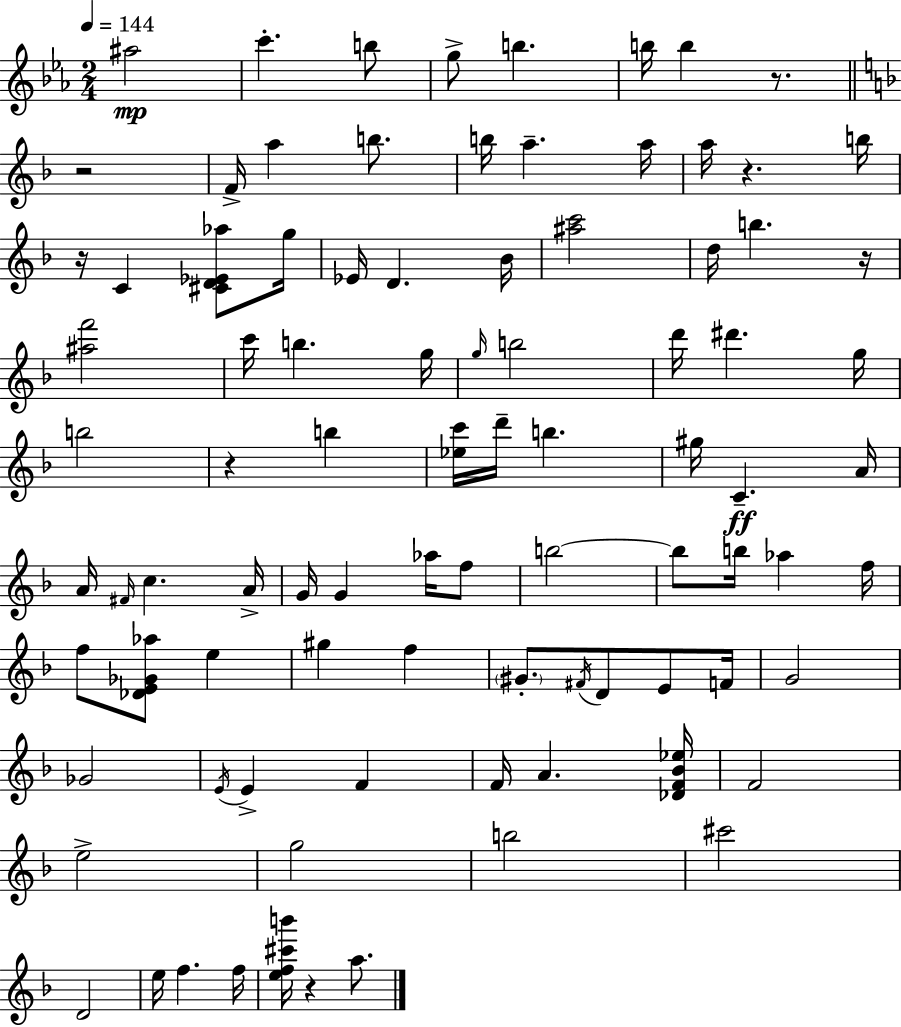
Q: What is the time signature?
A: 2/4